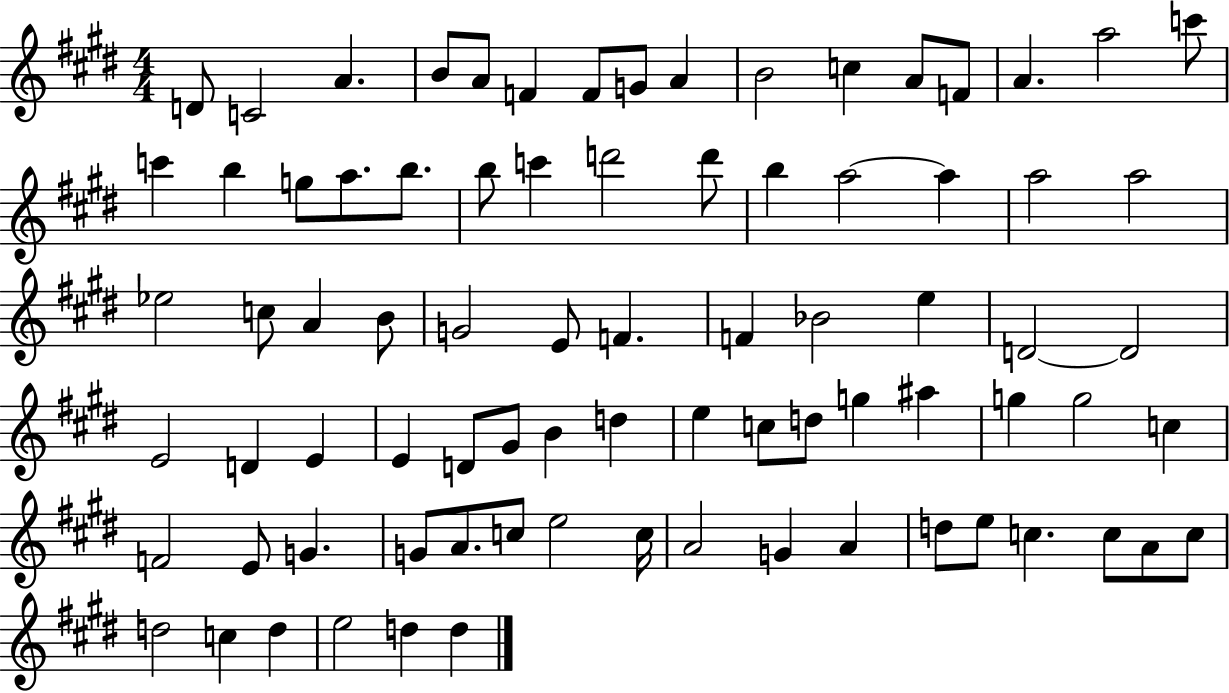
{
  \clef treble
  \numericTimeSignature
  \time 4/4
  \key e \major
  d'8 c'2 a'4. | b'8 a'8 f'4 f'8 g'8 a'4 | b'2 c''4 a'8 f'8 | a'4. a''2 c'''8 | \break c'''4 b''4 g''8 a''8. b''8. | b''8 c'''4 d'''2 d'''8 | b''4 a''2~ a''4 | a''2 a''2 | \break ees''2 c''8 a'4 b'8 | g'2 e'8 f'4. | f'4 bes'2 e''4 | d'2~ d'2 | \break e'2 d'4 e'4 | e'4 d'8 gis'8 b'4 d''4 | e''4 c''8 d''8 g''4 ais''4 | g''4 g''2 c''4 | \break f'2 e'8 g'4. | g'8 a'8. c''8 e''2 c''16 | a'2 g'4 a'4 | d''8 e''8 c''4. c''8 a'8 c''8 | \break d''2 c''4 d''4 | e''2 d''4 d''4 | \bar "|."
}